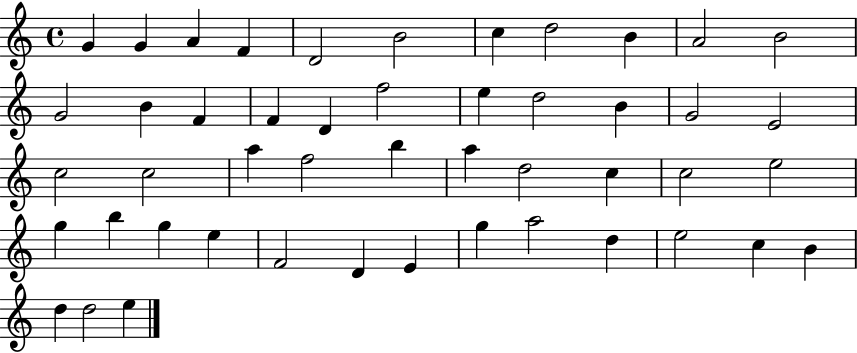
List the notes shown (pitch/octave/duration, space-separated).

G4/q G4/q A4/q F4/q D4/h B4/h C5/q D5/h B4/q A4/h B4/h G4/h B4/q F4/q F4/q D4/q F5/h E5/q D5/h B4/q G4/h E4/h C5/h C5/h A5/q F5/h B5/q A5/q D5/h C5/q C5/h E5/h G5/q B5/q G5/q E5/q F4/h D4/q E4/q G5/q A5/h D5/q E5/h C5/q B4/q D5/q D5/h E5/q